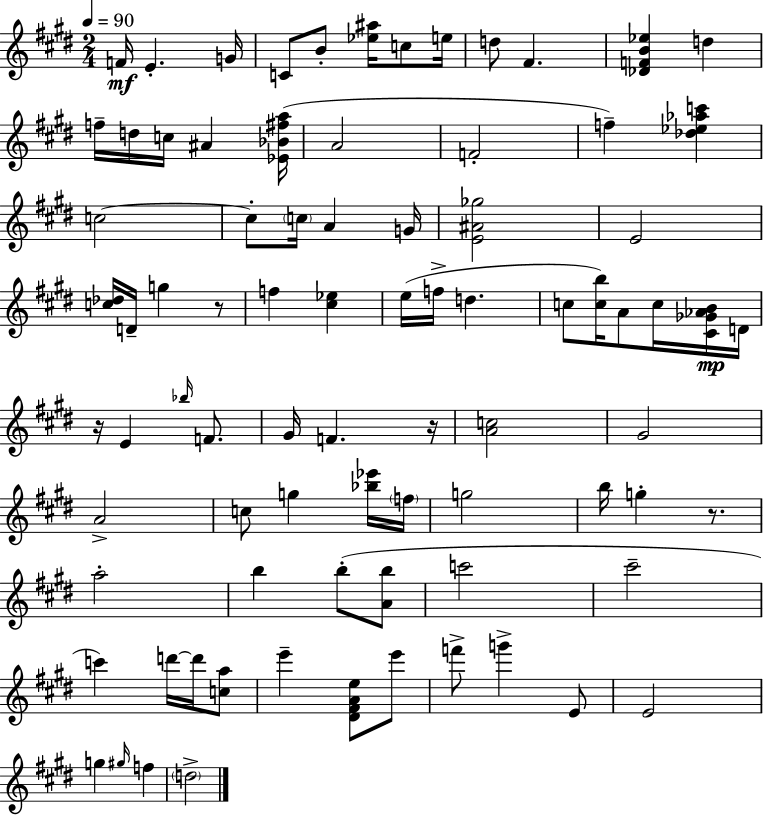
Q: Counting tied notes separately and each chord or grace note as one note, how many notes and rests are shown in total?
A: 82